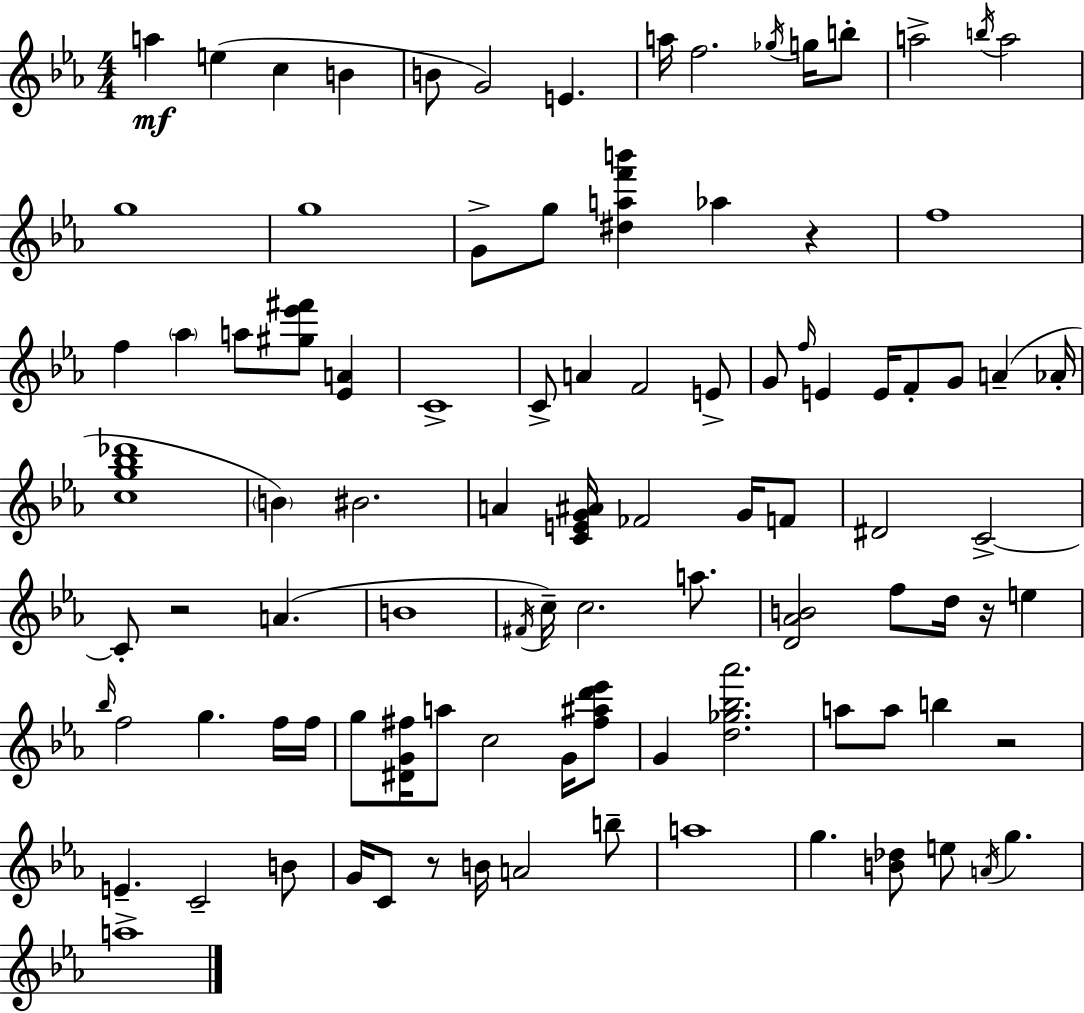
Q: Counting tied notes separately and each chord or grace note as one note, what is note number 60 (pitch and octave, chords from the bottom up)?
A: D5